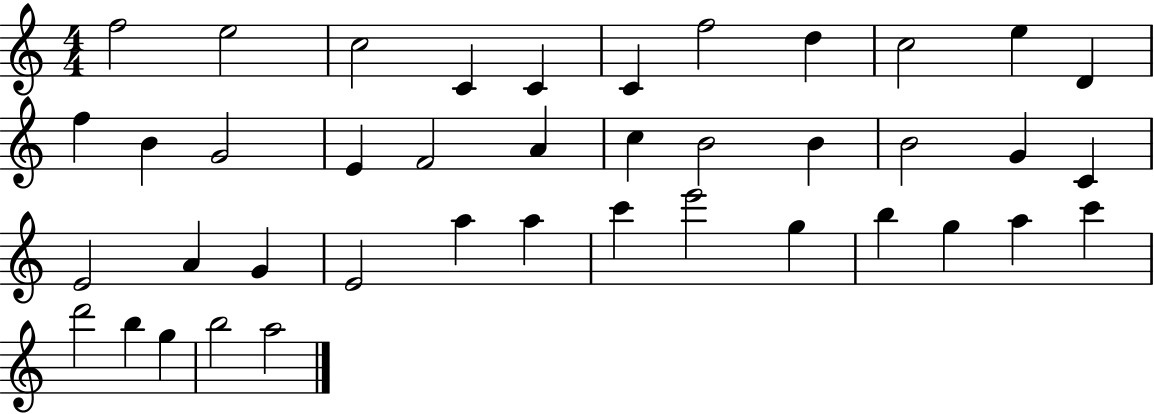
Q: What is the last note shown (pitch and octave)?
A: A5